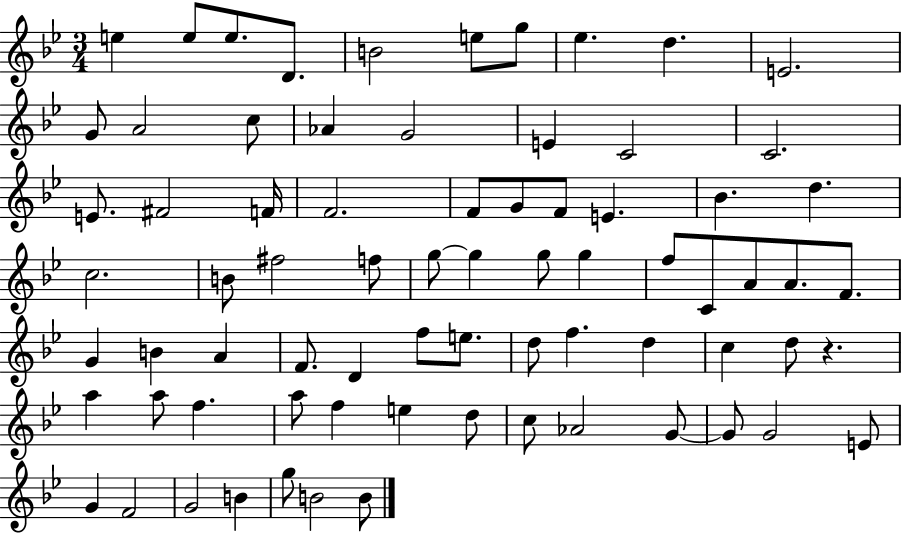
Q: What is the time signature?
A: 3/4